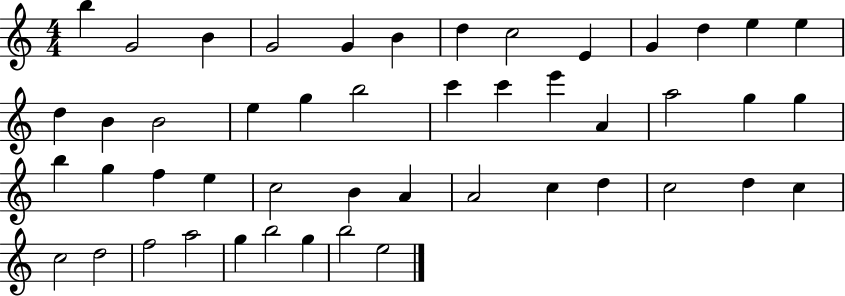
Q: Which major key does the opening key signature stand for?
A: C major